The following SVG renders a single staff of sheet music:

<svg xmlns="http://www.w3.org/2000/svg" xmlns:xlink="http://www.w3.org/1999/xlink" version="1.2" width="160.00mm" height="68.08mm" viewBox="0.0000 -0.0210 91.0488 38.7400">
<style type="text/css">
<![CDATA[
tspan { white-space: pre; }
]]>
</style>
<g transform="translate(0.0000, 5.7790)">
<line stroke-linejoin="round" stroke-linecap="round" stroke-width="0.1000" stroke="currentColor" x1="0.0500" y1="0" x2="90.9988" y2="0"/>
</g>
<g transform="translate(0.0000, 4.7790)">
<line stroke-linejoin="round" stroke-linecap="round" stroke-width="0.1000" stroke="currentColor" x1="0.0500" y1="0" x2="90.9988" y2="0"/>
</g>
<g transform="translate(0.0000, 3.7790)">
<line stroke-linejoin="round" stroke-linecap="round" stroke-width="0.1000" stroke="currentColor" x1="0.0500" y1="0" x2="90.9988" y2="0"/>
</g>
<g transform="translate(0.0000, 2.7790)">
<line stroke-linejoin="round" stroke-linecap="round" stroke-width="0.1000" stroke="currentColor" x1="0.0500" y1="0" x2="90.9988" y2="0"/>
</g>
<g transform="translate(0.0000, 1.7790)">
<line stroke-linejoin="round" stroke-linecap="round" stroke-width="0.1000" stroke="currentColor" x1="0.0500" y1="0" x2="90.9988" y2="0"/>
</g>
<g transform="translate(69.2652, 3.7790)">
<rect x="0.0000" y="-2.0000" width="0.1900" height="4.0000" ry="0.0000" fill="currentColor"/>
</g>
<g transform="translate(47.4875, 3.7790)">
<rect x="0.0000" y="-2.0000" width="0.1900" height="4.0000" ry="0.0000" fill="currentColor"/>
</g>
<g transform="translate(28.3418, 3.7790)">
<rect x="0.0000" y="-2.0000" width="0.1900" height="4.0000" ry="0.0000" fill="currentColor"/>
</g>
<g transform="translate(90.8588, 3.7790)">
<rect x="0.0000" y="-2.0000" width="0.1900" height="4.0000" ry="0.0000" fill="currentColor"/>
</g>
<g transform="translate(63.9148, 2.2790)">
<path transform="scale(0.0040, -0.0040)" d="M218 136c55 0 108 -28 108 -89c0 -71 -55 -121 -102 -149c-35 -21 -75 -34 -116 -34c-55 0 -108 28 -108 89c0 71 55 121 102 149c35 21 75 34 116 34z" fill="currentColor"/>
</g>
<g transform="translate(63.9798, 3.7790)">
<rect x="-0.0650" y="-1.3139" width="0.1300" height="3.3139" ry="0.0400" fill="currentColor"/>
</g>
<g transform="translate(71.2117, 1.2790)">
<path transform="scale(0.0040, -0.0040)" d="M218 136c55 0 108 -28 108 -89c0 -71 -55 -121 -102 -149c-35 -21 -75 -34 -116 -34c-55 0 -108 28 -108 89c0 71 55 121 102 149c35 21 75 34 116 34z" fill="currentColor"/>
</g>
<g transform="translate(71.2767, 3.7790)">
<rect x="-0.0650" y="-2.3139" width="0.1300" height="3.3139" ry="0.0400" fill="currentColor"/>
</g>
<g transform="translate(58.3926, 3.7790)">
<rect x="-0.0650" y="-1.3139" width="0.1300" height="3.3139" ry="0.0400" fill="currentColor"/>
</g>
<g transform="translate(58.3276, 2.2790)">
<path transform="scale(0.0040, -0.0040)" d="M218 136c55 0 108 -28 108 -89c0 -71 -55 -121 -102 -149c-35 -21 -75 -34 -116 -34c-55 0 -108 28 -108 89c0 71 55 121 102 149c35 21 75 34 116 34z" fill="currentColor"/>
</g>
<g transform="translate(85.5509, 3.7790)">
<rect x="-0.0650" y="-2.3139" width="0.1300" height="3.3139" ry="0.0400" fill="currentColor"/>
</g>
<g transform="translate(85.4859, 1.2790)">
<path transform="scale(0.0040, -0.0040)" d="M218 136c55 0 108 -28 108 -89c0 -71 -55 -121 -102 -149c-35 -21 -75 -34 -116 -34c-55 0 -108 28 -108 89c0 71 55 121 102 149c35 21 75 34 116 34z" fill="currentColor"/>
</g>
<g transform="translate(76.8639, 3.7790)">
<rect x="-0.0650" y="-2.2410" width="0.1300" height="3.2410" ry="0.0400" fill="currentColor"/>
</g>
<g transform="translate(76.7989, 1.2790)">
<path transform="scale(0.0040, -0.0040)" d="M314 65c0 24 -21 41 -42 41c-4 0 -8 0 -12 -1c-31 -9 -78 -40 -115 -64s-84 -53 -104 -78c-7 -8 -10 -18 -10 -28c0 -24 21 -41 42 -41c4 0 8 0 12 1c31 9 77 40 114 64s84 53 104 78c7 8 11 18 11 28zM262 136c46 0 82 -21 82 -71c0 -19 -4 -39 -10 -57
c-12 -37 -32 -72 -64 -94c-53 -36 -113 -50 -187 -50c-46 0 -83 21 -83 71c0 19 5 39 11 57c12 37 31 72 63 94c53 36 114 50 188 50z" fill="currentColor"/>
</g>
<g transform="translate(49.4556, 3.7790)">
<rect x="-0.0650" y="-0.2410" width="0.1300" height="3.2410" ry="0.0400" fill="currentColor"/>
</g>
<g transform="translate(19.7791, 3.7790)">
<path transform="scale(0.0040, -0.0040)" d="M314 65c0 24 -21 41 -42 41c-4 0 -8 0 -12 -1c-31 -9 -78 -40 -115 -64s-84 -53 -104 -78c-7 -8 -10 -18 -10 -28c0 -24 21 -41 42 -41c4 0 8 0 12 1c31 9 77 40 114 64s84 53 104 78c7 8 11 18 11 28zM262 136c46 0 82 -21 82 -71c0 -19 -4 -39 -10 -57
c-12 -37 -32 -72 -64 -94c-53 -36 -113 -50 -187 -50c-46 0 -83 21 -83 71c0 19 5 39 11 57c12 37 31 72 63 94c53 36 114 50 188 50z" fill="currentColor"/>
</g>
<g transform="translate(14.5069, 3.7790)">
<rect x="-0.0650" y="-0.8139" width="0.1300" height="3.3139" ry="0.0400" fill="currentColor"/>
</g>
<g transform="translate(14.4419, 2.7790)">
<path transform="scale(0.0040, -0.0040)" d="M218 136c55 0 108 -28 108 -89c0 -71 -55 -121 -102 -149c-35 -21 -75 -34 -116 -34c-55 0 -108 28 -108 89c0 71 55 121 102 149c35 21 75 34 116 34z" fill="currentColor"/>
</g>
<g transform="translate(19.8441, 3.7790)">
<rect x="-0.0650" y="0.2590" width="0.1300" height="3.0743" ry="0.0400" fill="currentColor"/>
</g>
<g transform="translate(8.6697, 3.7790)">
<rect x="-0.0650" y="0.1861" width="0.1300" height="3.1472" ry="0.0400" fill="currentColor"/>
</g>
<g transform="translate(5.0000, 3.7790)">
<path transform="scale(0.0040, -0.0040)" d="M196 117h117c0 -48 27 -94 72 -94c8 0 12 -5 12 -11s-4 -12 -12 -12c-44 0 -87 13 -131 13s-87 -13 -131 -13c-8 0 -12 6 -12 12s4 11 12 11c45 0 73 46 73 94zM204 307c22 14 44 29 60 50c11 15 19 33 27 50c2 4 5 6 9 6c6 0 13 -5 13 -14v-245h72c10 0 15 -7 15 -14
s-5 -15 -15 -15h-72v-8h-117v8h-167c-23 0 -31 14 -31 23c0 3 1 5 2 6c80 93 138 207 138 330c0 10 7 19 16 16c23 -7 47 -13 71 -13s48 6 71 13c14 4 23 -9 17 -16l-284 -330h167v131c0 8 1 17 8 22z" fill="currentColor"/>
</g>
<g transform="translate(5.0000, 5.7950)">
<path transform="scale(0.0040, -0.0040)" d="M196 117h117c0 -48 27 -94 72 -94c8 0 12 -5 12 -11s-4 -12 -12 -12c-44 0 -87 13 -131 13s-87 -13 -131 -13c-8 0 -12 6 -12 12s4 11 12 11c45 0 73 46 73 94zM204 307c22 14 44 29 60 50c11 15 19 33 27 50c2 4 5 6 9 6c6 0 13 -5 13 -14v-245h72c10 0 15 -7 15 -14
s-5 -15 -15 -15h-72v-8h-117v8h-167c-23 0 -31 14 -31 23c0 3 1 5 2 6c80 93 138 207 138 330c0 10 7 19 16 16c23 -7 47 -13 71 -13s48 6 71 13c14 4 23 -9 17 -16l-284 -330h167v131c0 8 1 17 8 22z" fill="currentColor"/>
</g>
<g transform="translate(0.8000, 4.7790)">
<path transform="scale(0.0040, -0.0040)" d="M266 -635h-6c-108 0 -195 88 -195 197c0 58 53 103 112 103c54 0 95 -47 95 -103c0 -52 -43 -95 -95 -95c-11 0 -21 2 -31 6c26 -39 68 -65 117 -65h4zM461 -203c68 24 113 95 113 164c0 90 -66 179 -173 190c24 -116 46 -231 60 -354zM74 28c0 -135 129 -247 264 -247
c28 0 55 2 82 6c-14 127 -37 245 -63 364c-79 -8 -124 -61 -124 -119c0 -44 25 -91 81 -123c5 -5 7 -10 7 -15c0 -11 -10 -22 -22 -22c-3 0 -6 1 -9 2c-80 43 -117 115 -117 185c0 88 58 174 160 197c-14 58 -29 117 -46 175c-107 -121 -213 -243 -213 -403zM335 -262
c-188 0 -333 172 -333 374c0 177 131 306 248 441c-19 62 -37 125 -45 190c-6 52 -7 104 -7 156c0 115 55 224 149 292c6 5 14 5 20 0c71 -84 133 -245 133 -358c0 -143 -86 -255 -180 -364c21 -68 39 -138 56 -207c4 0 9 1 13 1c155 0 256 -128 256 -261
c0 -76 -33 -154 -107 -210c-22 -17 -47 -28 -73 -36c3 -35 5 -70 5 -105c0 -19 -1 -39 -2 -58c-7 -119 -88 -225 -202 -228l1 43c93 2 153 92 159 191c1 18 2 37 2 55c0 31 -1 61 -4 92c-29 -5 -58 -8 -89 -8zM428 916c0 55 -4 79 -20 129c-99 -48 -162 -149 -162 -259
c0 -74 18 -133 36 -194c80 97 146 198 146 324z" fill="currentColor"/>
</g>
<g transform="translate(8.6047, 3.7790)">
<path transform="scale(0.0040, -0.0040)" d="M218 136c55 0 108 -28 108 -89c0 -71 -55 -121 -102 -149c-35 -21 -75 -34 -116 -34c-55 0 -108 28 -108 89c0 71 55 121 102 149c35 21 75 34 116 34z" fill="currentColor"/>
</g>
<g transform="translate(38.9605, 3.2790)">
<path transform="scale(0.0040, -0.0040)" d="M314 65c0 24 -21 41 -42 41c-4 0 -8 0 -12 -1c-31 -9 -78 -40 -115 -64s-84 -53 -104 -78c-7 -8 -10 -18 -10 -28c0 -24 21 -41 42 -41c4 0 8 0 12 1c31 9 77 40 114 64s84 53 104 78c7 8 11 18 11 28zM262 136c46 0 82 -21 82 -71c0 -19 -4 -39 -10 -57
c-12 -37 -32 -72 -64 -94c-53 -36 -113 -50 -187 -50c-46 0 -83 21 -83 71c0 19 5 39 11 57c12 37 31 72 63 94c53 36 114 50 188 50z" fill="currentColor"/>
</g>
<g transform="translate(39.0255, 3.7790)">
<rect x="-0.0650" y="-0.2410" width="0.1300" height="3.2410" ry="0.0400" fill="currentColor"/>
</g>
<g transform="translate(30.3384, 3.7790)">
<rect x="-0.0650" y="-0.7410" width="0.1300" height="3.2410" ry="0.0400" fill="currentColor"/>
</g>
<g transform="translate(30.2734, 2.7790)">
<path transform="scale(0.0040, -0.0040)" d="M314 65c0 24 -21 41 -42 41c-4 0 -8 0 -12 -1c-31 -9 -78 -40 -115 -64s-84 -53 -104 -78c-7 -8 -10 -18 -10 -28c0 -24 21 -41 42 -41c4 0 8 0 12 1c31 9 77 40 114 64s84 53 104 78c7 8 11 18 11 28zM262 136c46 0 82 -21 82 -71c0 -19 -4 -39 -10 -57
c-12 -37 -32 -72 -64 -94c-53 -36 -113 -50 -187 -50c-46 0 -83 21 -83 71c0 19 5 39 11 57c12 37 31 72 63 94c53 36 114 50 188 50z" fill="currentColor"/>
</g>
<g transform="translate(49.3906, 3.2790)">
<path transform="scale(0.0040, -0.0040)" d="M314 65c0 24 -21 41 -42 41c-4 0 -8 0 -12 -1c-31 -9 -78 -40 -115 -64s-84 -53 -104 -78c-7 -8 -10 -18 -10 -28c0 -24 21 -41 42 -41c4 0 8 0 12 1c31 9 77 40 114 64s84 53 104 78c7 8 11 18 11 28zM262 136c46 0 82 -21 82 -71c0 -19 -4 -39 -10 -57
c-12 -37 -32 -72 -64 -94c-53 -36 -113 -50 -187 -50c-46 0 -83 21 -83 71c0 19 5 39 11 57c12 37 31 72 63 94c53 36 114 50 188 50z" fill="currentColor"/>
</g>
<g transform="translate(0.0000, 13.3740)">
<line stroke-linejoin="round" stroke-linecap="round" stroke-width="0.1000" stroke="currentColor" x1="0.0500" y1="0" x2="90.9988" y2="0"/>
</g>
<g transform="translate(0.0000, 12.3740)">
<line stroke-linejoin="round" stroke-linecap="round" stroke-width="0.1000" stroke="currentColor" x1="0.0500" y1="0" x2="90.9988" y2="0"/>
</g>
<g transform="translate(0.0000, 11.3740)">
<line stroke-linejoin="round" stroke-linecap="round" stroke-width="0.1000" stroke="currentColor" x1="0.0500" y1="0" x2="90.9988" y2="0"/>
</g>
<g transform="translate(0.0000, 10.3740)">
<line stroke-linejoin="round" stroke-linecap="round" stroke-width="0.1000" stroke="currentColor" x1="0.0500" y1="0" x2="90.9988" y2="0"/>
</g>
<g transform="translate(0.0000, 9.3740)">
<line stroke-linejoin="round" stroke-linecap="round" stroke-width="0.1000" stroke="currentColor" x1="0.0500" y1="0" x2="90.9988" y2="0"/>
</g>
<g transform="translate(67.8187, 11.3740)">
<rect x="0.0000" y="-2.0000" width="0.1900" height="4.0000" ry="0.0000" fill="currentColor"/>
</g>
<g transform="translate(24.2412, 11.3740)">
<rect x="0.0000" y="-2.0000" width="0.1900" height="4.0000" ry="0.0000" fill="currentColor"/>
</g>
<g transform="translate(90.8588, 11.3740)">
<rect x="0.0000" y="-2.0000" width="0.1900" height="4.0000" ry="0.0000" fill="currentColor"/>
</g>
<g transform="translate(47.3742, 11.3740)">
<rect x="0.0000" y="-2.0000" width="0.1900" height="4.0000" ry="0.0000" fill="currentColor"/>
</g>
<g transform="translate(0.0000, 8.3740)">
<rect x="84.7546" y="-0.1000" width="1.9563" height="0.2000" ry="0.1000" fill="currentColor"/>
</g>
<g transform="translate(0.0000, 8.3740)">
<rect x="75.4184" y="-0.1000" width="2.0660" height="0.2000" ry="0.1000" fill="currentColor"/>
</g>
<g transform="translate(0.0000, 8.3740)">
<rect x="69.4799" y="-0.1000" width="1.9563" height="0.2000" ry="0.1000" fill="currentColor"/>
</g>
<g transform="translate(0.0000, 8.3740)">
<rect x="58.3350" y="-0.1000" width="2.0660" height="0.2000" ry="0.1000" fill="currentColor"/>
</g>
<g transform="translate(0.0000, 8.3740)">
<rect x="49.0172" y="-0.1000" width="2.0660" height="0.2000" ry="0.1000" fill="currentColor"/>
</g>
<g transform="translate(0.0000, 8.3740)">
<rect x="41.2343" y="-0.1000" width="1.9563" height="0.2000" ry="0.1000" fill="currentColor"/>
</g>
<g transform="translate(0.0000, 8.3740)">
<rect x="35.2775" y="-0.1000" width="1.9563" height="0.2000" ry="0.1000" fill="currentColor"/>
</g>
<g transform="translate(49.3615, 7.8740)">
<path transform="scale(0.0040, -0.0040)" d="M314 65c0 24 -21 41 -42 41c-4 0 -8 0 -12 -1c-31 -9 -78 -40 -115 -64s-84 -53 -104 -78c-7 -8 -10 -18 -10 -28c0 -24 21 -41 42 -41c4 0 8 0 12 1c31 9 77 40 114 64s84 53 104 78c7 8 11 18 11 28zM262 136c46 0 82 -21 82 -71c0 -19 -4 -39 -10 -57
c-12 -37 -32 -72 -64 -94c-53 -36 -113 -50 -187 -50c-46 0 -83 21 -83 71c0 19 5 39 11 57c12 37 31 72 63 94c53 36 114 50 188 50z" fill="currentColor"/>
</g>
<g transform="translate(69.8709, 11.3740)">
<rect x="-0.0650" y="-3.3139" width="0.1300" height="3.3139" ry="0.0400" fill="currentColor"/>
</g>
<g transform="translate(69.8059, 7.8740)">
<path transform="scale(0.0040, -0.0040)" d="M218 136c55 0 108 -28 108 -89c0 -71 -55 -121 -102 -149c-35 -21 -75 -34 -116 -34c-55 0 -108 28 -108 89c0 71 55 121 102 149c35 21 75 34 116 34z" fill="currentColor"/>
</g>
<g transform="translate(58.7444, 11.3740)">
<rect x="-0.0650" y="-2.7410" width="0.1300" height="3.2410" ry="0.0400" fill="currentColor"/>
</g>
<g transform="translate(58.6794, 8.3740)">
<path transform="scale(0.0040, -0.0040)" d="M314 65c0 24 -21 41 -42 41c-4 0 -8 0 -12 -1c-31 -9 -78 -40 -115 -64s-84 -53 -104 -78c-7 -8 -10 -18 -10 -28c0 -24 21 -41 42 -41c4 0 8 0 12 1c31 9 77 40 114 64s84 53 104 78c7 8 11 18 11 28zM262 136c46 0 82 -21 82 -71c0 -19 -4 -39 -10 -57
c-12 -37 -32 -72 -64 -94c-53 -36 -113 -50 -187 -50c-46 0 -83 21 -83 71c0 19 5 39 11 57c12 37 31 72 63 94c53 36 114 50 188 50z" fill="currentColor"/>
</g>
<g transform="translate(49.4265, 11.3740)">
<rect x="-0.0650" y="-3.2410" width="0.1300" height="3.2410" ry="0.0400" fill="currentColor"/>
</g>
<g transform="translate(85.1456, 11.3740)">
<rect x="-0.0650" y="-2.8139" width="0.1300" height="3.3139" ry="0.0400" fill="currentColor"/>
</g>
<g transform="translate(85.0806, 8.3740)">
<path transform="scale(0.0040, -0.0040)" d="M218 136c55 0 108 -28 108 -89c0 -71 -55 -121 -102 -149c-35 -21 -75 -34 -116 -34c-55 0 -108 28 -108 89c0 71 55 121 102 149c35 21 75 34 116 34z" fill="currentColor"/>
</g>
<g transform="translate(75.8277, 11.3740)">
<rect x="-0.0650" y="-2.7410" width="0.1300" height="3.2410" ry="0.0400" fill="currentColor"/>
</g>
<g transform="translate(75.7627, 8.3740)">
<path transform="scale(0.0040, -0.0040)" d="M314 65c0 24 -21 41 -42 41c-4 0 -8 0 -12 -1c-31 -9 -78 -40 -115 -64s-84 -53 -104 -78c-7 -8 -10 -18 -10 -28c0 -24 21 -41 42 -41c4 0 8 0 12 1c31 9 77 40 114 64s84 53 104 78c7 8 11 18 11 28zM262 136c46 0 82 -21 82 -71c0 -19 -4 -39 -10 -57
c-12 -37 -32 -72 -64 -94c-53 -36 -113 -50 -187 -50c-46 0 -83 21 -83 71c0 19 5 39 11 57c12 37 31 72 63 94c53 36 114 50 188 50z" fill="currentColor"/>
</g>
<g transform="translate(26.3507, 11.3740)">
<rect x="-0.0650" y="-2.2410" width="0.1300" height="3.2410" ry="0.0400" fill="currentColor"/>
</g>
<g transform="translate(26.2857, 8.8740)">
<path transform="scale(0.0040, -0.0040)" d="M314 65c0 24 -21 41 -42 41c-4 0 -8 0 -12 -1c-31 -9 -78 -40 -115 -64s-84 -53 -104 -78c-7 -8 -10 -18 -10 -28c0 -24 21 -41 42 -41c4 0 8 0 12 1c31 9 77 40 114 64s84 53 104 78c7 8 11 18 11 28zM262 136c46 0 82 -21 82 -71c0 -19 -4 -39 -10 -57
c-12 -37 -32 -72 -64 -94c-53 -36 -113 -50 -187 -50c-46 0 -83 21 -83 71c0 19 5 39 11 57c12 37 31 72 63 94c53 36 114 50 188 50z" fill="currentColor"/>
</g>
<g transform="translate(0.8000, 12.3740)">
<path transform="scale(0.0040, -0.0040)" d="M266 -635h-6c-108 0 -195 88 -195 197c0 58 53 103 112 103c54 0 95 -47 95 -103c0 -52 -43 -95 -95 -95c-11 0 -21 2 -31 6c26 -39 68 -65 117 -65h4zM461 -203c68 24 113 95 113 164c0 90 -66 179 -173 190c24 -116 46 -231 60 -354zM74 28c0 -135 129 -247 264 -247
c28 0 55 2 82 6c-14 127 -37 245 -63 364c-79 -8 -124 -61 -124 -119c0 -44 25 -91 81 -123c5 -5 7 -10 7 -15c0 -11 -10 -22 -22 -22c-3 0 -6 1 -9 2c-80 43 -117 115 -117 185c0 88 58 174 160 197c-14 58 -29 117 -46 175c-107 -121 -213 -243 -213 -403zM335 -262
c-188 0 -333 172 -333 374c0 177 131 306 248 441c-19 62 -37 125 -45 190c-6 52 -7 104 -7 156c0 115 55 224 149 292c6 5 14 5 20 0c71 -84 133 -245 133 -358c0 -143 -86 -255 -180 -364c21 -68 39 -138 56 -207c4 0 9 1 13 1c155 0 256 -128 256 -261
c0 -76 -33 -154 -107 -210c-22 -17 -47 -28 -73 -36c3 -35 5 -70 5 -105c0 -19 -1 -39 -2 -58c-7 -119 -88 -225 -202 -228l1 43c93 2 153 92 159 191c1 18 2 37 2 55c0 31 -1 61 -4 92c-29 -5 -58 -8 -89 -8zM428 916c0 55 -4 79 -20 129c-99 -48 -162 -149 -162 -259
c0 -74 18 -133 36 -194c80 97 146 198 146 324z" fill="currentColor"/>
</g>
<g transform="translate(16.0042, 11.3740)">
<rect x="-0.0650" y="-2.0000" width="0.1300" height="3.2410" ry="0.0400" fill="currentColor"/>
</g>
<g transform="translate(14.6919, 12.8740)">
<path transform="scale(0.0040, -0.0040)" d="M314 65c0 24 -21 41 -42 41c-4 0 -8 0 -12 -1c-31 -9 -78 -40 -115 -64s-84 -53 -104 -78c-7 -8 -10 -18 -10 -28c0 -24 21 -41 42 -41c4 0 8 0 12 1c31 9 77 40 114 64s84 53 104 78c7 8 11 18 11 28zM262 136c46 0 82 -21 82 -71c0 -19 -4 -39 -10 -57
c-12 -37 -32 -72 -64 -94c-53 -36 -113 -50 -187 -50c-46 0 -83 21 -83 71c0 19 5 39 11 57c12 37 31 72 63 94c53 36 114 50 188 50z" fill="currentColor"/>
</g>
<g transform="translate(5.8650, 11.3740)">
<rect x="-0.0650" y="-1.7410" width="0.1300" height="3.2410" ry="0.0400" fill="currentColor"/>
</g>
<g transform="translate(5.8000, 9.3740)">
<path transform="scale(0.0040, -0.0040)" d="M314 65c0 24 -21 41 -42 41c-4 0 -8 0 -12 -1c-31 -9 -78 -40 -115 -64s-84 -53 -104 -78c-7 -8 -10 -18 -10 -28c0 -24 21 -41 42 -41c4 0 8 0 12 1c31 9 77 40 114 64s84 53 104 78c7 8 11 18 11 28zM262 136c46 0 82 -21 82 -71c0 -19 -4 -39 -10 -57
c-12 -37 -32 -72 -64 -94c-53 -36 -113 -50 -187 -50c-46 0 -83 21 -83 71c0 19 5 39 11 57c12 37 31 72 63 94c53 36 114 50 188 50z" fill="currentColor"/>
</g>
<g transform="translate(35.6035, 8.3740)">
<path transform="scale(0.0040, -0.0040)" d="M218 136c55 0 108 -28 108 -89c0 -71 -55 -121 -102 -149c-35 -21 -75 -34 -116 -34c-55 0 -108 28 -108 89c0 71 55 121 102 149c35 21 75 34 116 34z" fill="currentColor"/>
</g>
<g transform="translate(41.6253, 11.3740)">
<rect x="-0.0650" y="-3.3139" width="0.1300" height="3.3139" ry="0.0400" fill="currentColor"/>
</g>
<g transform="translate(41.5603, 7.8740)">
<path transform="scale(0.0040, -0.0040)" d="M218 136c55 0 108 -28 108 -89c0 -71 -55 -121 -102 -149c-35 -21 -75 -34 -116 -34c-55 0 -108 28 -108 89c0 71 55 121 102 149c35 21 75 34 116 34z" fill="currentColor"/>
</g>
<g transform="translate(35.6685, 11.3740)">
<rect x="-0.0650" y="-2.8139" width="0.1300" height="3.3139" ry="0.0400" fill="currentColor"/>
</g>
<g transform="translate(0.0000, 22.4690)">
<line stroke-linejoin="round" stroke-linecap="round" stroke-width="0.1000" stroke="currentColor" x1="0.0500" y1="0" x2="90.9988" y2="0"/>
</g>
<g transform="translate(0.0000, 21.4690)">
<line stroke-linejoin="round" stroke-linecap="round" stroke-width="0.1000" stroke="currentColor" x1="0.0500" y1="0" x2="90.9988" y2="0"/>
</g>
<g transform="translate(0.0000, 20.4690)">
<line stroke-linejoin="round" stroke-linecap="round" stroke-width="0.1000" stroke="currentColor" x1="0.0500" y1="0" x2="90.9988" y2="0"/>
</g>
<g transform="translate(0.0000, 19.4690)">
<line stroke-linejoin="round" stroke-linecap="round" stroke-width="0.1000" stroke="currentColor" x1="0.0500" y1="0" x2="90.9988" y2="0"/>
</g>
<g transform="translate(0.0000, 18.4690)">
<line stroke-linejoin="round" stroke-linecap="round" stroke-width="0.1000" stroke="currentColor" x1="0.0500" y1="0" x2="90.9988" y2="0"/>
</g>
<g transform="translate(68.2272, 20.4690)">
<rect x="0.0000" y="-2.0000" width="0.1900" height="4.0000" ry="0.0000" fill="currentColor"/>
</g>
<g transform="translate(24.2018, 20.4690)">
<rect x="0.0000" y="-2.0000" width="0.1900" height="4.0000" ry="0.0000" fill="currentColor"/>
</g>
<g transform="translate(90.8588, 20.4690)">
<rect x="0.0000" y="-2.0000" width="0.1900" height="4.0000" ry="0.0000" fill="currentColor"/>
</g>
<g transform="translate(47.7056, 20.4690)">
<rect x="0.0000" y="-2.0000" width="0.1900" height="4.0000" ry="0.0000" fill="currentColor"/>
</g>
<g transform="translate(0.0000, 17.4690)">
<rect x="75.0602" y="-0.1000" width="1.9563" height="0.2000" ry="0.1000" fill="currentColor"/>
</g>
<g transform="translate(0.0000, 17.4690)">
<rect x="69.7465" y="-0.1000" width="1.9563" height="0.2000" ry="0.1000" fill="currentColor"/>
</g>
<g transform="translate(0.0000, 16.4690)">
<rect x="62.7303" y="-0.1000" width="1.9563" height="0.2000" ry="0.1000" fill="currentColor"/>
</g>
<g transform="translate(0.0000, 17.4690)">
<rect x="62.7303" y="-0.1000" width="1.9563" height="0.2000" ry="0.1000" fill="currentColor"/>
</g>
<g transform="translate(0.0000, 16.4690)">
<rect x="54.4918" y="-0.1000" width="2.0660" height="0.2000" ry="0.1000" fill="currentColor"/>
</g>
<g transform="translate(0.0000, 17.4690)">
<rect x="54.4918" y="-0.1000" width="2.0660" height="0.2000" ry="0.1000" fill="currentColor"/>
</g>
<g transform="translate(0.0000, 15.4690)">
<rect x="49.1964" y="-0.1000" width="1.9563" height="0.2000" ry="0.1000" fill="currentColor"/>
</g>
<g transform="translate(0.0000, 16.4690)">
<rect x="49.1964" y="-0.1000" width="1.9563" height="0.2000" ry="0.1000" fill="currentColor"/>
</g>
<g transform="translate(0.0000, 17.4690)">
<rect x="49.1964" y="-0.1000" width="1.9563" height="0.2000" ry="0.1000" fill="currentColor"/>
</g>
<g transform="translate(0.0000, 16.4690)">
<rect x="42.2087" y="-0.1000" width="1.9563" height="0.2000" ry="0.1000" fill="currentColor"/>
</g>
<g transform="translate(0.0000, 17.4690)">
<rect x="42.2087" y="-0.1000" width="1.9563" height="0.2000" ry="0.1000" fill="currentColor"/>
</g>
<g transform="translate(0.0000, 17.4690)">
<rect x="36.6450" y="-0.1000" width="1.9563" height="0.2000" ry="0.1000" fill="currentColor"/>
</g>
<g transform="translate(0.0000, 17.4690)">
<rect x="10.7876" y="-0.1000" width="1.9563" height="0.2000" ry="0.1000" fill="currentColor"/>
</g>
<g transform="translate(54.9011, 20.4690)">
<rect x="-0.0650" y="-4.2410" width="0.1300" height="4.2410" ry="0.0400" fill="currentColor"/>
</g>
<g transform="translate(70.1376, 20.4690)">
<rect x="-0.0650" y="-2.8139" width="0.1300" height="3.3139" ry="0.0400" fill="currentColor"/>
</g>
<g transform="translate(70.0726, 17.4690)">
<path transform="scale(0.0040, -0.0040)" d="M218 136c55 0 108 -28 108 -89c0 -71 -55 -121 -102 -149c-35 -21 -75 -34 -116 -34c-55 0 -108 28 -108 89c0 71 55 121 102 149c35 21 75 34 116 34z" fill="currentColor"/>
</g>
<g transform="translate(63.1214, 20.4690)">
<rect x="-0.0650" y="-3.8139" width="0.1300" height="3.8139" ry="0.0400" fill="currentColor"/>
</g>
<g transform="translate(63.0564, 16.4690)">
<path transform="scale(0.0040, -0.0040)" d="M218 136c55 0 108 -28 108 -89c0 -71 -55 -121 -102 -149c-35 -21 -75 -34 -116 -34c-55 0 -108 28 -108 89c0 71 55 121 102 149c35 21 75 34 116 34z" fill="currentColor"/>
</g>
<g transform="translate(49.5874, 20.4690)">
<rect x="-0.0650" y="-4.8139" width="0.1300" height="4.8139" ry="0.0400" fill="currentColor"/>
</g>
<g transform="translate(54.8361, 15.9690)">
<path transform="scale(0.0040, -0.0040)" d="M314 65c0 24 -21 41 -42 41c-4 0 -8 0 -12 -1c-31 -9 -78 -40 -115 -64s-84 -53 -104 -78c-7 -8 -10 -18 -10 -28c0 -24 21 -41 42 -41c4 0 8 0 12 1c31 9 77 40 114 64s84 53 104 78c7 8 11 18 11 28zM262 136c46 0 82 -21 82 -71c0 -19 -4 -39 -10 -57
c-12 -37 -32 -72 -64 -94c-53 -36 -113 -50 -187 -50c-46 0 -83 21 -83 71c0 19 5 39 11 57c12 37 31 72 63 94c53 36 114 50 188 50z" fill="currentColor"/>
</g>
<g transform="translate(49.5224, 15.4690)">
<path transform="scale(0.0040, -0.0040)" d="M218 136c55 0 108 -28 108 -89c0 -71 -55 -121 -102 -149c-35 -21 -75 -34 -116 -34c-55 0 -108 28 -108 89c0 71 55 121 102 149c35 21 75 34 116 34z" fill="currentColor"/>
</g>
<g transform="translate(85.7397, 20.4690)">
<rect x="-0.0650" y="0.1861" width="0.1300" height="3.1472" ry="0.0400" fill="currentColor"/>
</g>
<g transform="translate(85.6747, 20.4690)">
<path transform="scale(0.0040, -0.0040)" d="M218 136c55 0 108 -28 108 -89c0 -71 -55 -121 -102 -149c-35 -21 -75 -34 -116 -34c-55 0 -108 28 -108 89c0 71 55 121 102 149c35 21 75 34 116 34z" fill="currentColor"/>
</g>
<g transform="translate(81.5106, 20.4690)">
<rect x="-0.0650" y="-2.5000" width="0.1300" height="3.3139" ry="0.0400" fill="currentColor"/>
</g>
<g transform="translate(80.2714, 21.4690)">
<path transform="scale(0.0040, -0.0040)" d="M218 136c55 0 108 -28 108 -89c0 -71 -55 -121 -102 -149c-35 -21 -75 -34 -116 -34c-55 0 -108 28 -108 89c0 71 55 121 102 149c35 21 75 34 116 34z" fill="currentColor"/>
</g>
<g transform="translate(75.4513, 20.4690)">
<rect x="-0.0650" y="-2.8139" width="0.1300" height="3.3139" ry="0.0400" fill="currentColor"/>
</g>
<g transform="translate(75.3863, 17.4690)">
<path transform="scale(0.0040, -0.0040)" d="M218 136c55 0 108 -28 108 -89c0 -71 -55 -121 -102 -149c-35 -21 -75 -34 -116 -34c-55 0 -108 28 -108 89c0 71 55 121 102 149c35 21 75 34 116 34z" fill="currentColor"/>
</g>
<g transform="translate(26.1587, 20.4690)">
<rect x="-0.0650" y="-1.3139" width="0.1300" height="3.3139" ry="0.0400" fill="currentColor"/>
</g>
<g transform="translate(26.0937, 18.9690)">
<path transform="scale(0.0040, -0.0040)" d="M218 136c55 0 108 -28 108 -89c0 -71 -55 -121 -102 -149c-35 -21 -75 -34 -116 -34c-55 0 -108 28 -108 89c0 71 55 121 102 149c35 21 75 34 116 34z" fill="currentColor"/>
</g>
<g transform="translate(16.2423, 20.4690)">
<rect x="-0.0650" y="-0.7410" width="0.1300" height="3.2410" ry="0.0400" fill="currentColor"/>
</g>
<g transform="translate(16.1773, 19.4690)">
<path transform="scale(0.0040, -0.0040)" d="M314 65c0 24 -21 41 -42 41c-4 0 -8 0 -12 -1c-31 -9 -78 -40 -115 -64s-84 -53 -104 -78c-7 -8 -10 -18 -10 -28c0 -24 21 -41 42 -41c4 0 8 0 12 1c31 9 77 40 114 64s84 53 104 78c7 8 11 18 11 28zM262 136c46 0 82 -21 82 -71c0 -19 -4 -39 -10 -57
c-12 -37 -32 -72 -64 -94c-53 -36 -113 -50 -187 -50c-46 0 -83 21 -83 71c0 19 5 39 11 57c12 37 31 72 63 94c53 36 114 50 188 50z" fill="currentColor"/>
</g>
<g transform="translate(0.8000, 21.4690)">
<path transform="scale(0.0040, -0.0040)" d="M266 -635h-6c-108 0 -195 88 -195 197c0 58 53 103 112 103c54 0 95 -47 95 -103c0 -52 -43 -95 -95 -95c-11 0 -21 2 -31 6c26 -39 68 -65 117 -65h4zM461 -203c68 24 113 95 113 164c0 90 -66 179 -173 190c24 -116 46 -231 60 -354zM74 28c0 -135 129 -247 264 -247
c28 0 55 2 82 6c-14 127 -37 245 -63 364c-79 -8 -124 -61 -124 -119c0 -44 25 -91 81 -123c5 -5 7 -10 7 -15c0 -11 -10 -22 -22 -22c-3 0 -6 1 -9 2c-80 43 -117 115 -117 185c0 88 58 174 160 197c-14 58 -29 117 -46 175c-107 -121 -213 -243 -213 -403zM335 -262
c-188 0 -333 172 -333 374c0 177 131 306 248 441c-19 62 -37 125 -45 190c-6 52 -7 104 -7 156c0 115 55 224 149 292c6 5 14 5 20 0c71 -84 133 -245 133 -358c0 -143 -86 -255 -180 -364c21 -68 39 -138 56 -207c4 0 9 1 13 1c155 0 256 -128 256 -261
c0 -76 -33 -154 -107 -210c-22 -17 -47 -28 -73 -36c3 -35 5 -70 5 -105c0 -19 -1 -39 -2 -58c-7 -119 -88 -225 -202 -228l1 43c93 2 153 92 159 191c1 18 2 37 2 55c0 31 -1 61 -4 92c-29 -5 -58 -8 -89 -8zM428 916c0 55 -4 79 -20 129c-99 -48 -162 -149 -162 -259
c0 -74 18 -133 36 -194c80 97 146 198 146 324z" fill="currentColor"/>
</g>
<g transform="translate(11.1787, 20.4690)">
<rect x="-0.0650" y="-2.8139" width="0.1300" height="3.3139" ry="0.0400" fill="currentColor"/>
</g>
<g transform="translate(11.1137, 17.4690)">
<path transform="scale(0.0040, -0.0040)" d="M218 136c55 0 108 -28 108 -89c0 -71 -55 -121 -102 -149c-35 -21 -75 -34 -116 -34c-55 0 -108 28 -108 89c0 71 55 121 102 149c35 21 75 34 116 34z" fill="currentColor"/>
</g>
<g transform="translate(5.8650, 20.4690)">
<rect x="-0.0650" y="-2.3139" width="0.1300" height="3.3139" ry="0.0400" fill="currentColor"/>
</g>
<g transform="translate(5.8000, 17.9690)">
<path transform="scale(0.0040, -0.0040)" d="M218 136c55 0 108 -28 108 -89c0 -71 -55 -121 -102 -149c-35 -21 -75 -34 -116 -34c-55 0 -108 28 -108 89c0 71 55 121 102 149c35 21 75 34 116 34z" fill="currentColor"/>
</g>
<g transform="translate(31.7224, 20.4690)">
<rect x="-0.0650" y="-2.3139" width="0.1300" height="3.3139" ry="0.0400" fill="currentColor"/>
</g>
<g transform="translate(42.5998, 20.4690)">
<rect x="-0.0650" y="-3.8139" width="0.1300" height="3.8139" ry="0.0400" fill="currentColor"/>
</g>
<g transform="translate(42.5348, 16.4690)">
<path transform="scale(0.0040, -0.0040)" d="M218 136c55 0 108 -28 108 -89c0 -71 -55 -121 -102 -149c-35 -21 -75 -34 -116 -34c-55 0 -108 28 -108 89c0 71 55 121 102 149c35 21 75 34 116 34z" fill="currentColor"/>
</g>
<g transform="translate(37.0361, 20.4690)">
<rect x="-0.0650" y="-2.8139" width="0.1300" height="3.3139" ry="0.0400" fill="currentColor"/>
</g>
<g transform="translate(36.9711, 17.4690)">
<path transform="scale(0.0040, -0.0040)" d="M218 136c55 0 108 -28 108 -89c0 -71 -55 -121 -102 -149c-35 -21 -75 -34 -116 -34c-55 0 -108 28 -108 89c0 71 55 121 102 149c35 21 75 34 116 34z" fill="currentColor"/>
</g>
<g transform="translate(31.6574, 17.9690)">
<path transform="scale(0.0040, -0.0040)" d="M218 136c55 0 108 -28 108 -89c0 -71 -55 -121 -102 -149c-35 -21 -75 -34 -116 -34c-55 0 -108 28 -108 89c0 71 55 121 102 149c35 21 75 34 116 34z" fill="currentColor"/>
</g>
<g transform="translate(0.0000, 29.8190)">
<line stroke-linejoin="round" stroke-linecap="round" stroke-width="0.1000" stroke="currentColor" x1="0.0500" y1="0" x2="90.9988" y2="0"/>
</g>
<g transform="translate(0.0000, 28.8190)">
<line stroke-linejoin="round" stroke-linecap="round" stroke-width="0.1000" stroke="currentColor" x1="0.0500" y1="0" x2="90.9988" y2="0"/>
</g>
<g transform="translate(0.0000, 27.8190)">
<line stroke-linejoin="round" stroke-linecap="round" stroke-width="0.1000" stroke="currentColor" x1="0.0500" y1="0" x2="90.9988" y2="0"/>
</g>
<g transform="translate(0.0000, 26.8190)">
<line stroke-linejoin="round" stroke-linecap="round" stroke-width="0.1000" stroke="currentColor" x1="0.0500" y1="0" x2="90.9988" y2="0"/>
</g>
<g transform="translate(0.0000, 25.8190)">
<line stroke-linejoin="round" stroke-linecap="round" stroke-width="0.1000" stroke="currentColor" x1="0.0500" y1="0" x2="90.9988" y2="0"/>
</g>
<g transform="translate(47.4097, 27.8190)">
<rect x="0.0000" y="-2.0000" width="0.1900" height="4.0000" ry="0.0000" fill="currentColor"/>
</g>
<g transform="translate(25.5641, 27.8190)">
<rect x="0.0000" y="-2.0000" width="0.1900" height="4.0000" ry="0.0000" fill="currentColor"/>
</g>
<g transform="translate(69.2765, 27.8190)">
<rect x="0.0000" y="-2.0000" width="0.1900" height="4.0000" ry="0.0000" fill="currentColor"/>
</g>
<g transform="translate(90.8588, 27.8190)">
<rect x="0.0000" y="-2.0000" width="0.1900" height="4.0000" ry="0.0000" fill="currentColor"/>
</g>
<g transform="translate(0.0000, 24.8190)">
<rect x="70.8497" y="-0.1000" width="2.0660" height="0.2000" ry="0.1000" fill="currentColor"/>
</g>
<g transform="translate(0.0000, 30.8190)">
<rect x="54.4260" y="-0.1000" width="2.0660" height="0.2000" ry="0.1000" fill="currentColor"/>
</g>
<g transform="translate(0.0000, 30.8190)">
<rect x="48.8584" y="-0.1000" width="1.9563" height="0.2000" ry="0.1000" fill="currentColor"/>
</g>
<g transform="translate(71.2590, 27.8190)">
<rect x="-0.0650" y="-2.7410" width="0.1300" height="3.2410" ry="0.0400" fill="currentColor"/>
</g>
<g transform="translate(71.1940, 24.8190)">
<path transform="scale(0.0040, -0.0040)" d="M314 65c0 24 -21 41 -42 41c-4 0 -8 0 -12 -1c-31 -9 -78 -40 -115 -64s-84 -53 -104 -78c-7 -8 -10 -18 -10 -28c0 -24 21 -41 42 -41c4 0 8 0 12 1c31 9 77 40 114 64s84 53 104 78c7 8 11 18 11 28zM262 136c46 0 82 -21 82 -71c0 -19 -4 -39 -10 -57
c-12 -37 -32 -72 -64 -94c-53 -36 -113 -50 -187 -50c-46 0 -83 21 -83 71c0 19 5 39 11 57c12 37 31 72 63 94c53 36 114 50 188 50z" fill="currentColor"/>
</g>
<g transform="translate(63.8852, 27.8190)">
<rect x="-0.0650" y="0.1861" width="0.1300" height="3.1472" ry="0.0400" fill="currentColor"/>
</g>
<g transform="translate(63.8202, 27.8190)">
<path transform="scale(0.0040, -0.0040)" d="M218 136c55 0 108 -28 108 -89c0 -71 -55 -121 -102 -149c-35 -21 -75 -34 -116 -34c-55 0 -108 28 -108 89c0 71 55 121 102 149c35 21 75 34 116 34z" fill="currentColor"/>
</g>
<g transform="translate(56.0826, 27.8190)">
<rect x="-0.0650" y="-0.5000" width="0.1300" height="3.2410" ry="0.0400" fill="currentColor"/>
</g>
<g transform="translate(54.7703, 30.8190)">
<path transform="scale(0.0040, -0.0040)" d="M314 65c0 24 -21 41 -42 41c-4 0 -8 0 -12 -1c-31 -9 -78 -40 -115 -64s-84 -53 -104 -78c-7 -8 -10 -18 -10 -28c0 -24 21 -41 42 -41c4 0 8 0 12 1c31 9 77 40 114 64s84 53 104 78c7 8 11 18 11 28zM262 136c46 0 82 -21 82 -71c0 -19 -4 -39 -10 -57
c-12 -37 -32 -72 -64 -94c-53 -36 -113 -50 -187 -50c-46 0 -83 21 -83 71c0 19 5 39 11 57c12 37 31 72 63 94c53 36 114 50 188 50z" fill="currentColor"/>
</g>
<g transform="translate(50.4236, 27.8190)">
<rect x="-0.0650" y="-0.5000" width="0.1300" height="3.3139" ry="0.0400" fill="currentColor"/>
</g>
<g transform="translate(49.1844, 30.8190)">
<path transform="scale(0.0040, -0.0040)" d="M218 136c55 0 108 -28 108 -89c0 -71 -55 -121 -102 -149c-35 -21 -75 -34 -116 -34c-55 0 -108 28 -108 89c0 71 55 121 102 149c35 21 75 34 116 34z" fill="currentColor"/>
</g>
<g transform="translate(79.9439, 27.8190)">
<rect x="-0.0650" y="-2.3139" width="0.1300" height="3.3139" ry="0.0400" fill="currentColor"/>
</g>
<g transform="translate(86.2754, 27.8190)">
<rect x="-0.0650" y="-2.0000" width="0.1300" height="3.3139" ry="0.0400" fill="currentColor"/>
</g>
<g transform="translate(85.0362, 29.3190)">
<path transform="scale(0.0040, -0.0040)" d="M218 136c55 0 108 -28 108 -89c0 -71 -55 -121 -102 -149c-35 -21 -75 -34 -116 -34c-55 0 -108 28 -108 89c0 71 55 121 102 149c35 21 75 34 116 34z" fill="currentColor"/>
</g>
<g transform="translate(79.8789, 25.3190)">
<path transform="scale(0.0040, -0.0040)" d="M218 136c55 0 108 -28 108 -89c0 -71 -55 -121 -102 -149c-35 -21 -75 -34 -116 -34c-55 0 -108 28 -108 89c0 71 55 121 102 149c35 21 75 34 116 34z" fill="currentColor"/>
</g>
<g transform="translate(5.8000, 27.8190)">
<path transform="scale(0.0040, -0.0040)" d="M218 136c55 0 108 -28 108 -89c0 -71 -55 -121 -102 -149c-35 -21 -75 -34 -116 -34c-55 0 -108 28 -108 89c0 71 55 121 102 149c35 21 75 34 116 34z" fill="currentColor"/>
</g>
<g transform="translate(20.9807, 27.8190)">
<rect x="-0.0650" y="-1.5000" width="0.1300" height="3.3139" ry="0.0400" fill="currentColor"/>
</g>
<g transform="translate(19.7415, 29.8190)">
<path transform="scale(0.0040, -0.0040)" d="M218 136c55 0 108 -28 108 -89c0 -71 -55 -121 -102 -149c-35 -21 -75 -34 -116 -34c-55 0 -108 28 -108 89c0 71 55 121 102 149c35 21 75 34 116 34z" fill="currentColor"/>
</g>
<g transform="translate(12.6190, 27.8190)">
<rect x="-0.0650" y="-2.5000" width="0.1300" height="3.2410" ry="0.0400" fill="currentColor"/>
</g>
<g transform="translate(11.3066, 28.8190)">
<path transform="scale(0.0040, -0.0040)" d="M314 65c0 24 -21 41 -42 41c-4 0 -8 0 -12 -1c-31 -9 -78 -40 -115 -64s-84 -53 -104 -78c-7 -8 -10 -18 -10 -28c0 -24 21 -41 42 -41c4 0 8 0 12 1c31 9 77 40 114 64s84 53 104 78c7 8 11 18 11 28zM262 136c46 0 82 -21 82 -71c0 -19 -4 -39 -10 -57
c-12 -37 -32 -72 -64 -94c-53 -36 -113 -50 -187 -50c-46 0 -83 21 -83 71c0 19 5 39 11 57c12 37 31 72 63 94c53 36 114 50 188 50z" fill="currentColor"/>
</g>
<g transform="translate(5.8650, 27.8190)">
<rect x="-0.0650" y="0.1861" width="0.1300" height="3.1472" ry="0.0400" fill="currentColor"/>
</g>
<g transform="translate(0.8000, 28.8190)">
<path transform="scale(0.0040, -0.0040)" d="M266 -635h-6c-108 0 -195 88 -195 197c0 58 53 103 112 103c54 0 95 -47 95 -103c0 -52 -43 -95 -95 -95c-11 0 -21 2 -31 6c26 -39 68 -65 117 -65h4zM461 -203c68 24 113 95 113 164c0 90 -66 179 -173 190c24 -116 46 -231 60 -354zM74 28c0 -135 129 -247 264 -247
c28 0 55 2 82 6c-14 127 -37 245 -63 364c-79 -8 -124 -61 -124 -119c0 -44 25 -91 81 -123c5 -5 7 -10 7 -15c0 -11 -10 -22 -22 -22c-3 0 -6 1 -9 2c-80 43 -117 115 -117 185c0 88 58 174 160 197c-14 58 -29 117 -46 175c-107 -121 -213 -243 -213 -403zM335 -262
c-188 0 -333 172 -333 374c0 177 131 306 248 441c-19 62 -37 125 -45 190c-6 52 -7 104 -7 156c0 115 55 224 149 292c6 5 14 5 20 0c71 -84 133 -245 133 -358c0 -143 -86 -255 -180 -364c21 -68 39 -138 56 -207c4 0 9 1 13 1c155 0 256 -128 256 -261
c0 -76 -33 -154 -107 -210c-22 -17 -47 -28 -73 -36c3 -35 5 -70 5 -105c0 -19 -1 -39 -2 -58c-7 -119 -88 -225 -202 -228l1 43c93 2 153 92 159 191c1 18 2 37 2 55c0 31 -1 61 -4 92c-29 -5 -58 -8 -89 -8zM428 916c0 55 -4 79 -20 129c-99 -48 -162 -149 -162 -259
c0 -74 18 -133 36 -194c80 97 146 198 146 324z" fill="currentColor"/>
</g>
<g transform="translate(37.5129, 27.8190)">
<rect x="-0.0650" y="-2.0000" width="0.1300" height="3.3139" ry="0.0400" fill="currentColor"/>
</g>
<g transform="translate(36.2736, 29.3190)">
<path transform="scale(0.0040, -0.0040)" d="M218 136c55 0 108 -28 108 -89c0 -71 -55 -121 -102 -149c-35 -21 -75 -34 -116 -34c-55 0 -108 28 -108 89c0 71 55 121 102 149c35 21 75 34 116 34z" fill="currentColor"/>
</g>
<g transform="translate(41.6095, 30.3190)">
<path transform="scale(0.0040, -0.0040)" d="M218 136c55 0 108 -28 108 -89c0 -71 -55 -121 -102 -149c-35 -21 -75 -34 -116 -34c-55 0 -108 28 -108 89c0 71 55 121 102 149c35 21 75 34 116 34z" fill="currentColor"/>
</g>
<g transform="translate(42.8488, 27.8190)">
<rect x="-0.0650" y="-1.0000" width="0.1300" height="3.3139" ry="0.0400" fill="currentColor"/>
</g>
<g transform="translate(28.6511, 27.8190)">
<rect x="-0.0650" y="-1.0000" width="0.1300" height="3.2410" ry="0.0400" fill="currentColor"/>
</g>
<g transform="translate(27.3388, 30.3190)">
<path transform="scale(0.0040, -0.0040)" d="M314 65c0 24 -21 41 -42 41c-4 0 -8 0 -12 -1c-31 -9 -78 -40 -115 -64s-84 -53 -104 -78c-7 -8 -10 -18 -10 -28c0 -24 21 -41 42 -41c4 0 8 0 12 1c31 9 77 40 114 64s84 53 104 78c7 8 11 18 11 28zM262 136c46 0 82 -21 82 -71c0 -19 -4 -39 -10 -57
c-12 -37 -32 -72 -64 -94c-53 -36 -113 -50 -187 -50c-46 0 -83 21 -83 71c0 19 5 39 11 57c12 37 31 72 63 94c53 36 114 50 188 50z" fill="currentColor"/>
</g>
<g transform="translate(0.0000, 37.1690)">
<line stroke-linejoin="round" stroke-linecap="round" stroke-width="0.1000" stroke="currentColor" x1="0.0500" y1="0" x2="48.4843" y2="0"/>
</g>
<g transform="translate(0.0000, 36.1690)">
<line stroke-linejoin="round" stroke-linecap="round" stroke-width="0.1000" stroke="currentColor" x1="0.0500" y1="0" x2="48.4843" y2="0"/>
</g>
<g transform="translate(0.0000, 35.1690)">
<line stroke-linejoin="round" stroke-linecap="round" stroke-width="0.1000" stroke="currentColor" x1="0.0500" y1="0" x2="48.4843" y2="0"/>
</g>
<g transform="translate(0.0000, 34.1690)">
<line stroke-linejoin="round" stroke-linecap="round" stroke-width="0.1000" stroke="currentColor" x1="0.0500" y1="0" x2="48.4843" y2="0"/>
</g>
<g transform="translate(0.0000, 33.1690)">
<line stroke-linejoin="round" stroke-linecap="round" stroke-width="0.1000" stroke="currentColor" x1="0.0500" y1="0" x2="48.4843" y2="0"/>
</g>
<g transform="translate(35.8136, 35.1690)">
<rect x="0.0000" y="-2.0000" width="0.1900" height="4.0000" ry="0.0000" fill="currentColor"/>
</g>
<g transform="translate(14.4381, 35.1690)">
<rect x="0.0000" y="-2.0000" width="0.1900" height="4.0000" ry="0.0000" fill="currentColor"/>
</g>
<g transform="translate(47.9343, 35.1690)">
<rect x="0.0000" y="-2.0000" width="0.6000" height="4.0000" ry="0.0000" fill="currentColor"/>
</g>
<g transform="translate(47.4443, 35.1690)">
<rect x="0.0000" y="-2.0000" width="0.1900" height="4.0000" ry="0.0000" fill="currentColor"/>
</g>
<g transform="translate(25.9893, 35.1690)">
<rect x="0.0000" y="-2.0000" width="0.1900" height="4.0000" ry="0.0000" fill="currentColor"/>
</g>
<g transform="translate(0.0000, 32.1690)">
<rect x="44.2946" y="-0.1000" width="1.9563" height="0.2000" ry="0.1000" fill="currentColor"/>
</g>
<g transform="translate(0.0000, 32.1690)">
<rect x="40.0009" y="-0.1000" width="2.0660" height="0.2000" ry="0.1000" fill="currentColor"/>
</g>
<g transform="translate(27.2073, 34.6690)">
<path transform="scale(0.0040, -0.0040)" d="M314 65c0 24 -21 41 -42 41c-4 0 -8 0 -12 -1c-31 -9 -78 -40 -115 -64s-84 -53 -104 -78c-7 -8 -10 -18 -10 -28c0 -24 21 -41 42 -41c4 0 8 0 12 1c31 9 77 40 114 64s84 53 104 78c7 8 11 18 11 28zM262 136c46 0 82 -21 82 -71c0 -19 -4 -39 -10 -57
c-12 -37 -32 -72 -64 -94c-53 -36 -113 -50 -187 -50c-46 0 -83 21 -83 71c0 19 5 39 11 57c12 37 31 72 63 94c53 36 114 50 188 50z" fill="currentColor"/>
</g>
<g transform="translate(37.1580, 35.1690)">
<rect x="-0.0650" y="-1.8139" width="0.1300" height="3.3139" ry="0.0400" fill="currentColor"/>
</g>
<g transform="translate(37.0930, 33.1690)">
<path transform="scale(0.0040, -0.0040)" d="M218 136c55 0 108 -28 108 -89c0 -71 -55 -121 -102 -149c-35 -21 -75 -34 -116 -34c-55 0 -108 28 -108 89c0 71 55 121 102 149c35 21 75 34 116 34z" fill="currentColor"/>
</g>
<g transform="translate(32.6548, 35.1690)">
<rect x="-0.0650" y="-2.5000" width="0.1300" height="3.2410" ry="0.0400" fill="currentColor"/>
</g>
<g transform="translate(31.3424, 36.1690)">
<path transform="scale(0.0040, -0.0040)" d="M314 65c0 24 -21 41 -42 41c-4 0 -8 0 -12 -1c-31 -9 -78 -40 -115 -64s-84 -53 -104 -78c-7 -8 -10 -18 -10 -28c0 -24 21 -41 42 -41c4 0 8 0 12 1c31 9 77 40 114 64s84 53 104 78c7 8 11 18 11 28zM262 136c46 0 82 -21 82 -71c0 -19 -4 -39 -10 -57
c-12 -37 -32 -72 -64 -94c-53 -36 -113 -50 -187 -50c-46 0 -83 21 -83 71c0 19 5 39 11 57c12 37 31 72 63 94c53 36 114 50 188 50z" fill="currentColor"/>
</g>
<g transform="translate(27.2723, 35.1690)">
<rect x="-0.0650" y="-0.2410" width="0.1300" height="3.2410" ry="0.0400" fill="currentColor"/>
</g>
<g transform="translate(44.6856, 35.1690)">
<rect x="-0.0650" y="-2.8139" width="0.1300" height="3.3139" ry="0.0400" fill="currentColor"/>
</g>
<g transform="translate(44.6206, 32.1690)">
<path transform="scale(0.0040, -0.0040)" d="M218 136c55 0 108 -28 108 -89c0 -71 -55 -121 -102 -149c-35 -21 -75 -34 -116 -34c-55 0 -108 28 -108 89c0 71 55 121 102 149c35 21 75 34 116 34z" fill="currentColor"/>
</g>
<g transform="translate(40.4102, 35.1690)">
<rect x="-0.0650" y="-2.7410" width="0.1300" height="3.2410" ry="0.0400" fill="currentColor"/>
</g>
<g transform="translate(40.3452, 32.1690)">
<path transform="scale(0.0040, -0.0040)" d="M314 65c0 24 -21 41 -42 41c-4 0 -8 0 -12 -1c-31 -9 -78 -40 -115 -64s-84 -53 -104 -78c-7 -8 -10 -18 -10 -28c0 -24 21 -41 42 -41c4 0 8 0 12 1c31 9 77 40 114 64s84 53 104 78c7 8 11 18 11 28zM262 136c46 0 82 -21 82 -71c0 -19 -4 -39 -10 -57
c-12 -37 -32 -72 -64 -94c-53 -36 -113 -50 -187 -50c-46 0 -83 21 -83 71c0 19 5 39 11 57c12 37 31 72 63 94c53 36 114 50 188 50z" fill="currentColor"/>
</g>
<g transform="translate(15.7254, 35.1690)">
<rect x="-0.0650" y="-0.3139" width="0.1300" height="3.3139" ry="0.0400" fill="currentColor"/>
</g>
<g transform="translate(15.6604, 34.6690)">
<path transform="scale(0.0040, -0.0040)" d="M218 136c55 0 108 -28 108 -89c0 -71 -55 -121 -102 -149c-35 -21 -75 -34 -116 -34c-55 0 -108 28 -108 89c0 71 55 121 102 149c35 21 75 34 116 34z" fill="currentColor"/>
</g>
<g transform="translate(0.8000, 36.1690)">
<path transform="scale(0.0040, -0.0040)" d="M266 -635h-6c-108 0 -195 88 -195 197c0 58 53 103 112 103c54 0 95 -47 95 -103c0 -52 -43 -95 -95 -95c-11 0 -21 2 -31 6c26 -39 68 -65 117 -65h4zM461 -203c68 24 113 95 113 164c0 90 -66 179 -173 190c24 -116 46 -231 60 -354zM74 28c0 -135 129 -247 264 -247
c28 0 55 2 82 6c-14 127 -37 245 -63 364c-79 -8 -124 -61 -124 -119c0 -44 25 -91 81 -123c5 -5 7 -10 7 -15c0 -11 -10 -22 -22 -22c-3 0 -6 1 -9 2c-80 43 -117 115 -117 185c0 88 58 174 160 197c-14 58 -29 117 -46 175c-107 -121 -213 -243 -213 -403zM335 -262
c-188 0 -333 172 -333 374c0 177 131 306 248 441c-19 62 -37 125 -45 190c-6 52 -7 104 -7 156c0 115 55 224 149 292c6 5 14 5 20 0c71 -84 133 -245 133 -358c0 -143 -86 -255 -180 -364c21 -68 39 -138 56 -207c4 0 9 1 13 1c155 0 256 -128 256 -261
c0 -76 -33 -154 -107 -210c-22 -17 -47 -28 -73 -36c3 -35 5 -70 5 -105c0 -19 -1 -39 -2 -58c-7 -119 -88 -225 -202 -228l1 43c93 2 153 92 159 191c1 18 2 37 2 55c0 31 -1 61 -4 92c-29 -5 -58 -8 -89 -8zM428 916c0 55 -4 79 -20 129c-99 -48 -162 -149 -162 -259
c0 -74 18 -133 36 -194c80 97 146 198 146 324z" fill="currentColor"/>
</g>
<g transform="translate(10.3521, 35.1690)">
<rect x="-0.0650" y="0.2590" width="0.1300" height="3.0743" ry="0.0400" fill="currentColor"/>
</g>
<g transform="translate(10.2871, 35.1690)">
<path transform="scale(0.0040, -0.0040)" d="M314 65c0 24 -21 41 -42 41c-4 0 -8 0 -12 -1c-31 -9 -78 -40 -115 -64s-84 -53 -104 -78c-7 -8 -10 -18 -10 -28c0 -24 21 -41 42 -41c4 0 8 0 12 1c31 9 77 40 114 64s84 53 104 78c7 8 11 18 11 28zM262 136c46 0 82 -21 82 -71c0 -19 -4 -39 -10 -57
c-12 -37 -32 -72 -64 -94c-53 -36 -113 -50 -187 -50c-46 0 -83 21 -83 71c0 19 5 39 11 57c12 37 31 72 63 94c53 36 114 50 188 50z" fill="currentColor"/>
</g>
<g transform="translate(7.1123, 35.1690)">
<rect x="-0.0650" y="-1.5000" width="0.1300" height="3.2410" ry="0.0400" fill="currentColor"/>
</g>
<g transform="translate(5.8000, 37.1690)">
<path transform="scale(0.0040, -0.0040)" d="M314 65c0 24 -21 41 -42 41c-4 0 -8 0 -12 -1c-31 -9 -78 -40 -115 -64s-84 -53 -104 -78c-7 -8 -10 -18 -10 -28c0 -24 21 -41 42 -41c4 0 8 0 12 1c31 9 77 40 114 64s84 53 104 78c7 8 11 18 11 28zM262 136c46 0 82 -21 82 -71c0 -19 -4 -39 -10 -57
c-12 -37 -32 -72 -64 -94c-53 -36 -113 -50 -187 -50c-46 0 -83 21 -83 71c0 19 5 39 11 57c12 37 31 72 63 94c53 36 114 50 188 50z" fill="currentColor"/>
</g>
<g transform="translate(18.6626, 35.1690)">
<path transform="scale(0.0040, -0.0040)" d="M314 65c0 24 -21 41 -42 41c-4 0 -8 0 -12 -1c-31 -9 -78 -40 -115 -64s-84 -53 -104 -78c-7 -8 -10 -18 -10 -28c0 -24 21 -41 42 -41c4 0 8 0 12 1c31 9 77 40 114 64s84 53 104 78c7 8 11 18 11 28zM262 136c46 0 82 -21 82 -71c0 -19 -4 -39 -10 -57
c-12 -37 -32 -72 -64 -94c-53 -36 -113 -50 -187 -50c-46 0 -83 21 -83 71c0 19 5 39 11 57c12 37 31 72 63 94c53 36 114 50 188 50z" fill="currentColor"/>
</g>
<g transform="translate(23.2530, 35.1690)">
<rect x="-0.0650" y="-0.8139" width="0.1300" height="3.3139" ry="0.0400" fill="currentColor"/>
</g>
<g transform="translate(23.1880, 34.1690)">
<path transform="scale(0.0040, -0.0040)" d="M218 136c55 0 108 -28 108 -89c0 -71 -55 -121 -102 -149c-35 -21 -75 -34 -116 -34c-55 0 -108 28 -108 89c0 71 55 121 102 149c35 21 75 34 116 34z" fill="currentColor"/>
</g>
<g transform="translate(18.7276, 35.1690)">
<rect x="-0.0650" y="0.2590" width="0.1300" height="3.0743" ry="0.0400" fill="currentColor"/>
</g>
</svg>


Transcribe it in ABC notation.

X:1
T:
M:4/4
L:1/8
K:C
B2 d2 B4 | d4 c4 | c4 e2 e2 | g2 g4 g2 |
f4 F4 | g4 a2 b2 | b4 a4 | b2 a4 a2 |
g2 a2 d4 | e2 g2 a2 c'2 | e'2 d'4 c'2 | a2 a2 G2 B2 |
B2 G4 E2 | D4 F2 D2 | C2 C4 B2 | a4 g2 F2 |
E4 B4 | c2 B4 d2 | c4 G4 | f2 a4 a2 |]